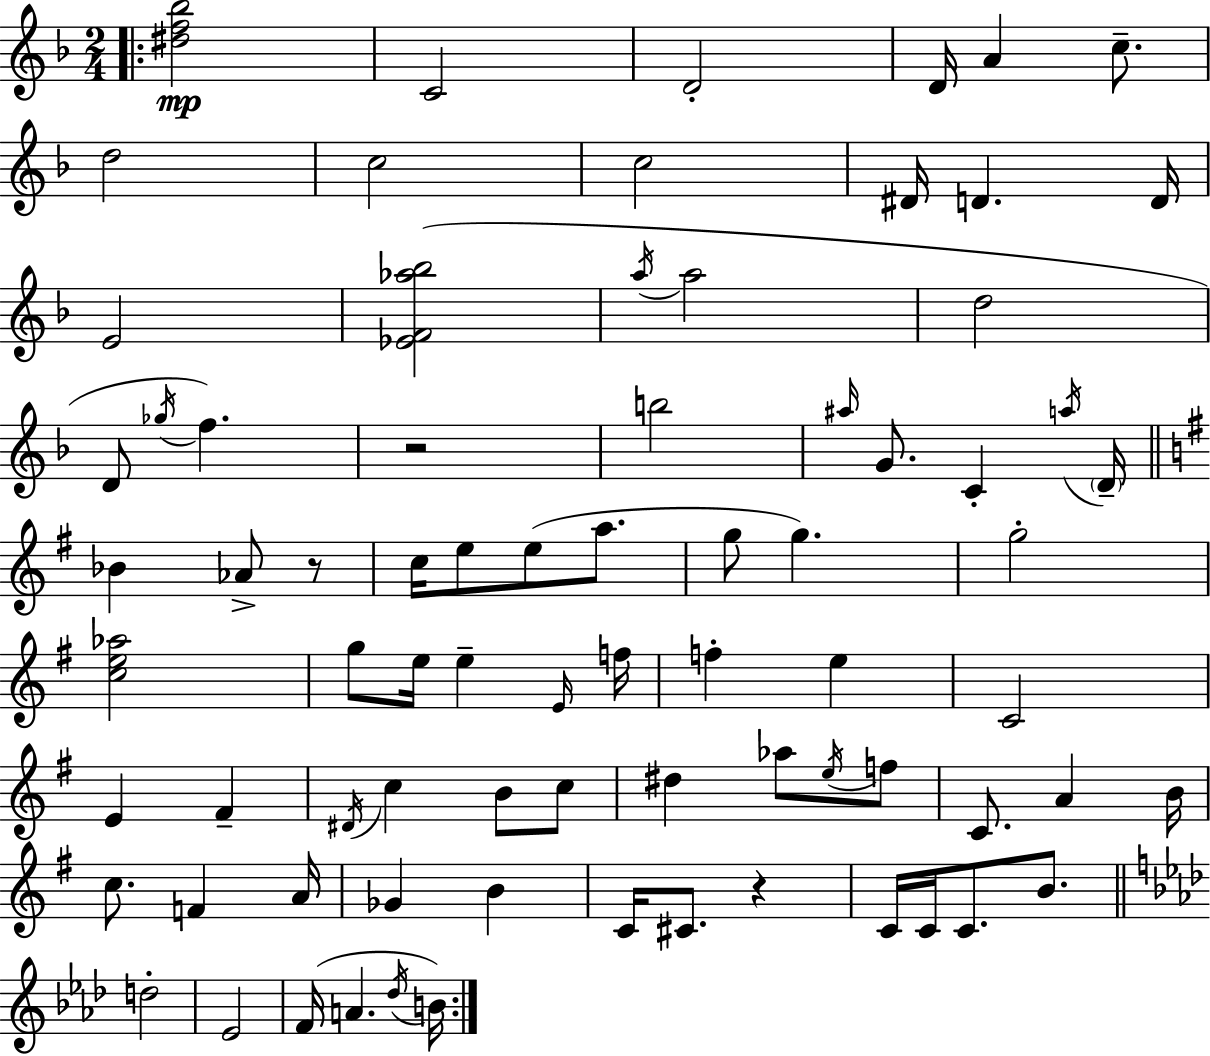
{
  \clef treble
  \numericTimeSignature
  \time 2/4
  \key f \major
  \repeat volta 2 { \bar ".|:" <dis'' f'' bes''>2\mp | c'2 | d'2-. | d'16 a'4 c''8.-- | \break d''2 | c''2 | c''2 | dis'16 d'4. d'16 | \break e'2 | <ees' f' aes'' bes''>2( | \acciaccatura { a''16 } a''2 | d''2 | \break d'8 \acciaccatura { ges''16 }) f''4. | r2 | b''2 | \grace { ais''16 } g'8. c'4-. \acciaccatura { a''16 } \parenthesize d'16-- | \break \bar "||" \break \key g \major bes'4 aes'8-> r8 | c''16 e''8 e''8( a''8. | g''8 g''4.) | g''2-. | \break <c'' e'' aes''>2 | g''8 e''16 e''4-- \grace { e'16 } f''16 | f''4-. e''4 | c'2 | \break e'4 fis'4-- | \acciaccatura { dis'16 } c''4 b'8 c''8 | dis''4 aes''8 \acciaccatura { e''16 } f''8 | c'8. a'4 b'16 | \break c''8. f'4 a'16 | ges'4 b'4 | c'16 cis'8. r4 | c'16 c'16 c'8. b'8. | \break \bar "||" \break \key aes \major d''2-. | ees'2 | f'16( a'4. \acciaccatura { des''16 }) b'16 | }
}